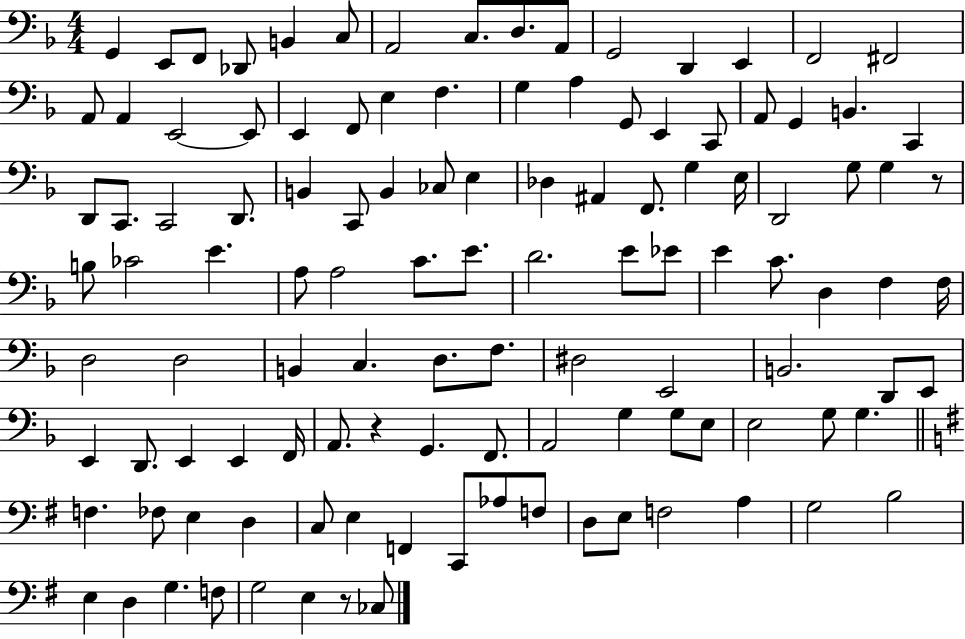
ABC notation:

X:1
T:
M:4/4
L:1/8
K:F clef=bass
G,,2 E,, F,, _D,, =B,,2 C, | A,,4 C,3/2 D,3/2 A,, | G,,4 D,,2 E,,2 | F,,4 ^F,,4 |
A,, A,,2 E,,4- E,, | E,,2 F,, E,2 F,3 | G,2 A,2 G,, E,,2 C,, | A,, G,,2 =B,,3 C,,2 |
D,, C,,3/2 C,,4 D,,3/2 | =B,,2 C,, =B,,2 _C, E,2 | _D,2 ^A,,2 F,,3/2 G,2 E,/2 | D,,4 G, G,2 z |
=B, _C4 E3 | A, A,4 C3/2 E3/2 | D6 E _E | E2 C3/2 D,2 F,2 F,/2 |
D,4 D,4 | =B,,2 C,3 D,3/2 F,3/2 | ^D,4 E,,4 | =B,,6 D,, E,, |
E,,2 D,,3/2 E,,2 E,,2 F,,/2 | A,,3/2 z2 G,,3 F,,3/2 | A,,4 G,2 G, E, | E,4 G, G,3 ||
K:G clef=bass
=F,3 _F, E,2 D,2 | C, E,2 =F,,2 C,, _A, =F, | D, E, =F,4 A,2 | G,4 B,4 |
E,2 D,2 G,3 =F, | G,4 E,2 z _C, |]